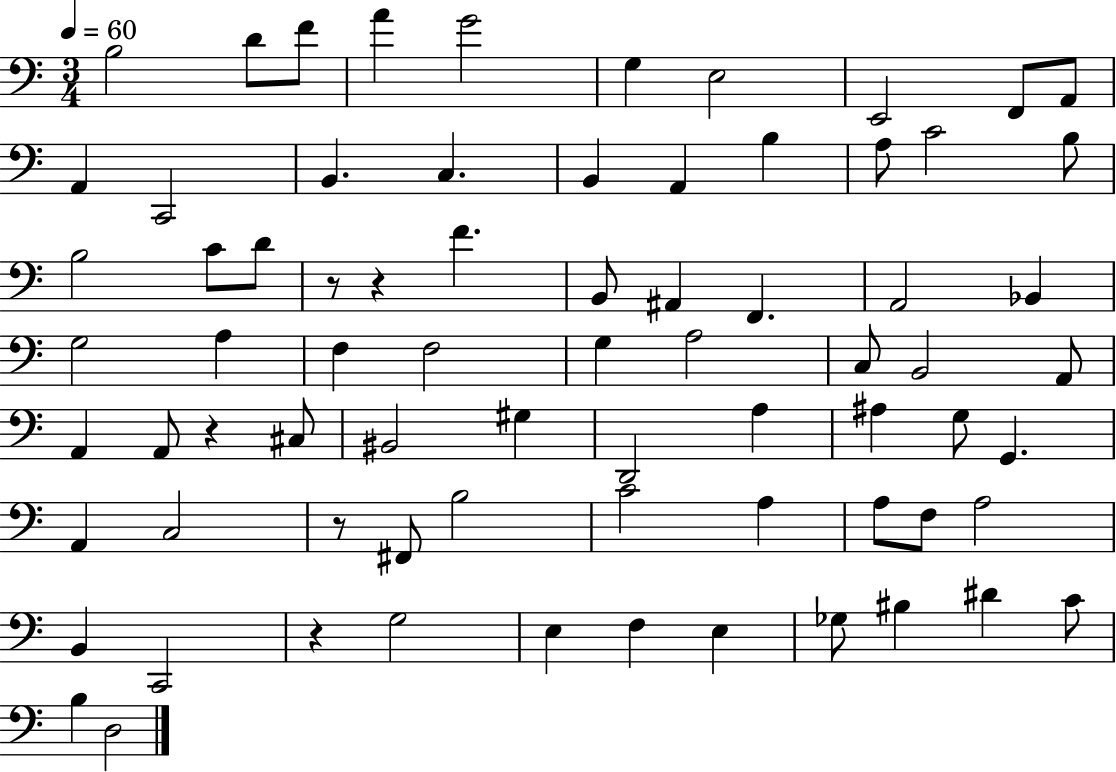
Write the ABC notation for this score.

X:1
T:
M:3/4
L:1/8
Q:1/4=60
K:C clef=bass
B,4 D F | A2 G4 | G,2 E,4 | E,,4 F,, A,, |
A,,2 C,,4 | B,,3 C,3 | B,,2 A,,2 B,2 | A, C4 B, |
B,4 C D | z z2 F3 | B,, ^A,,2 F,,3 | A,,4 _B,,2 |
G,4 A,2 | F,2 F,4 | G,2 A,4 | C, B,,4 A,, |
A,,2 A,, z2 ^C, | ^B,,4 ^G,2 | D,,4 A,2 | ^A,2 G, G,,3 |
A,,2 C,4 | z ^F,, B,4 | C4 A,2 | A, F, A,4 |
B,,2 C,,4 | z2 G,4 | E,2 F,2 E,2 | _G, ^B,2 ^D2 C |
B,2 D,4 |]